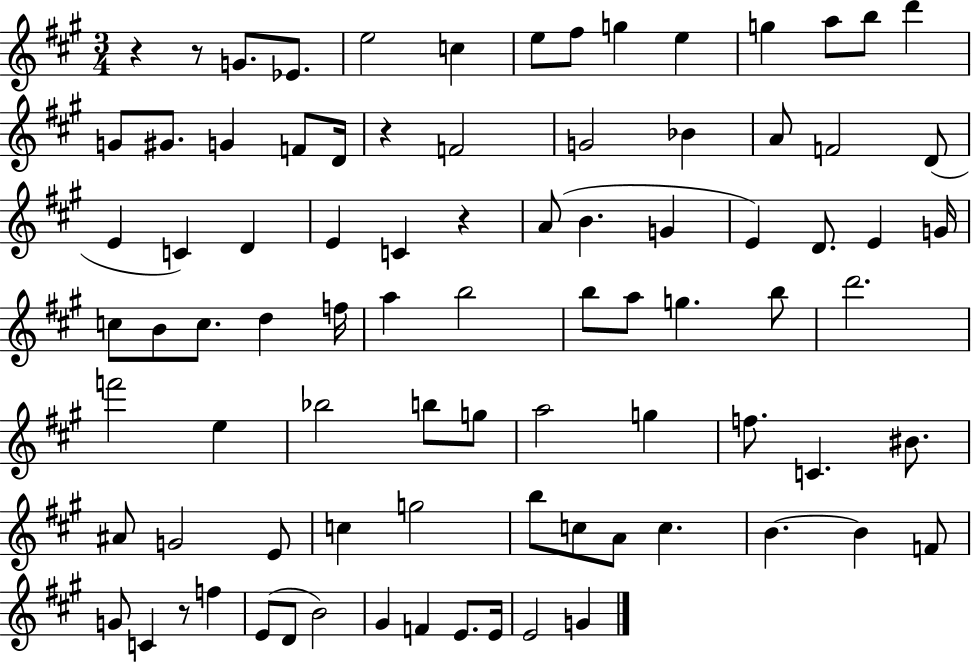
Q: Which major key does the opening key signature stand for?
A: A major